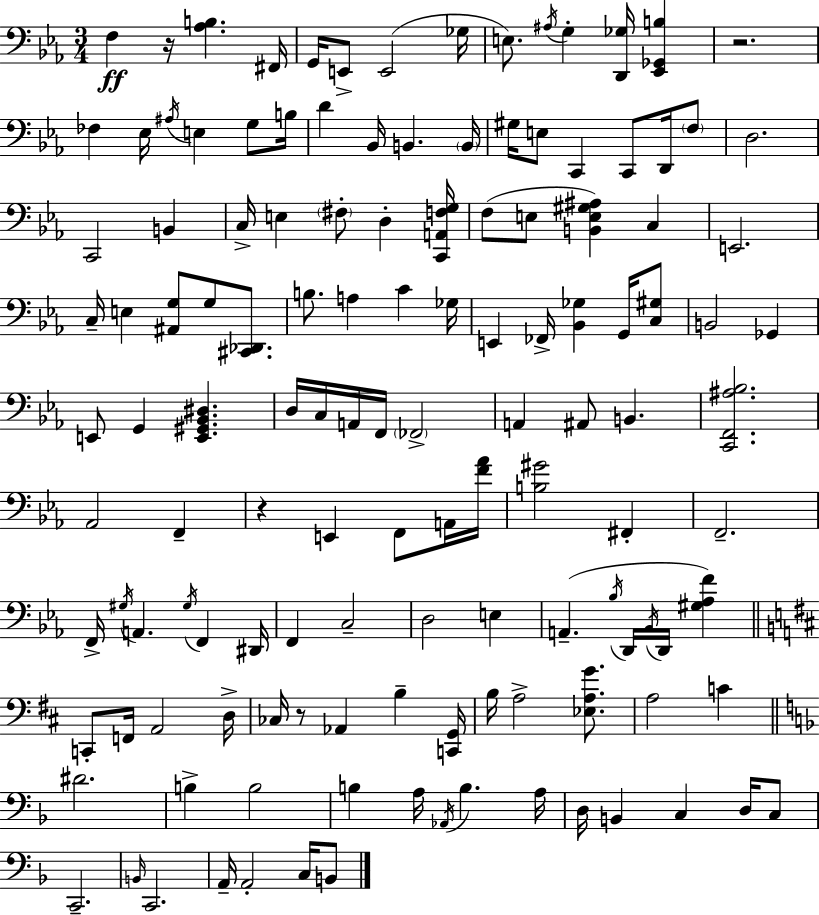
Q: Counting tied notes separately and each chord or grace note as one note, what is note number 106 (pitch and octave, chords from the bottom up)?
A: A3